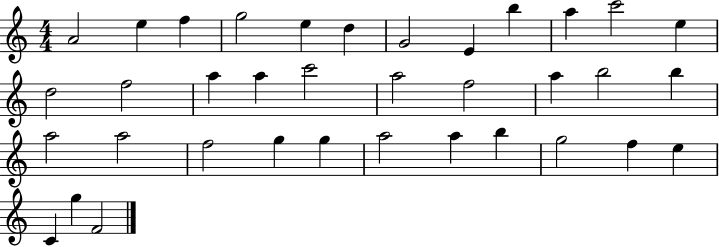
{
  \clef treble
  \numericTimeSignature
  \time 4/4
  \key c \major
  a'2 e''4 f''4 | g''2 e''4 d''4 | g'2 e'4 b''4 | a''4 c'''2 e''4 | \break d''2 f''2 | a''4 a''4 c'''2 | a''2 f''2 | a''4 b''2 b''4 | \break a''2 a''2 | f''2 g''4 g''4 | a''2 a''4 b''4 | g''2 f''4 e''4 | \break c'4 g''4 f'2 | \bar "|."
}